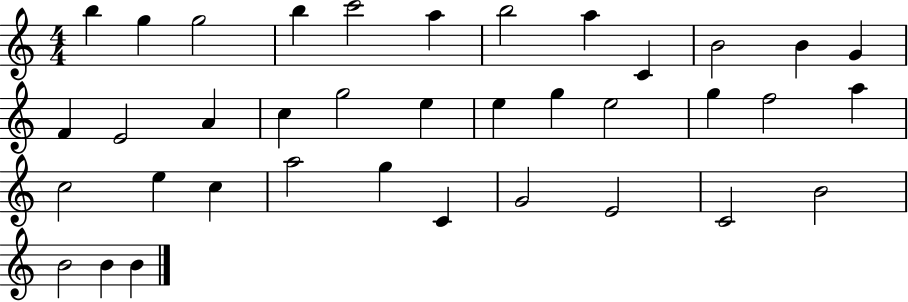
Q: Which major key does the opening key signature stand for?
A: C major